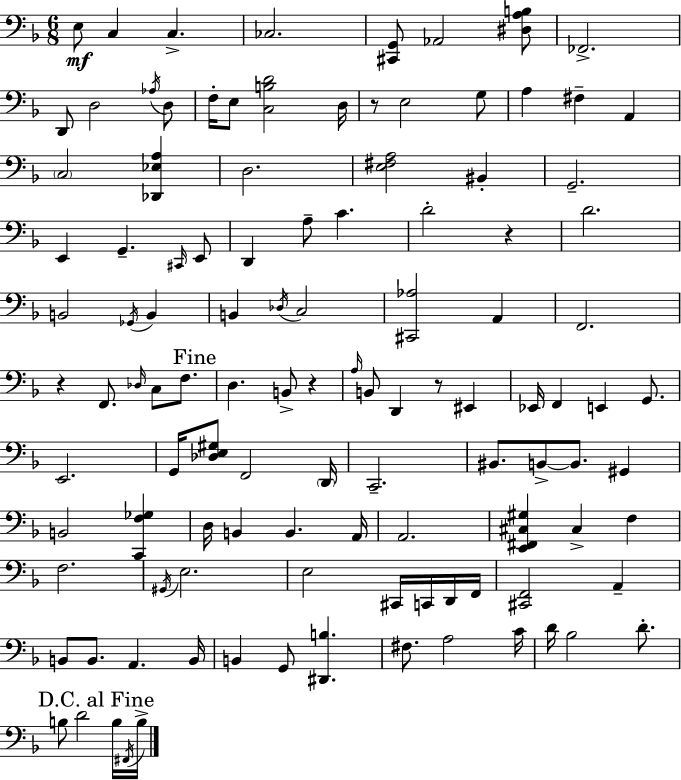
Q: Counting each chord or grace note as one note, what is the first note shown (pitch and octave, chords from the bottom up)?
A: E3